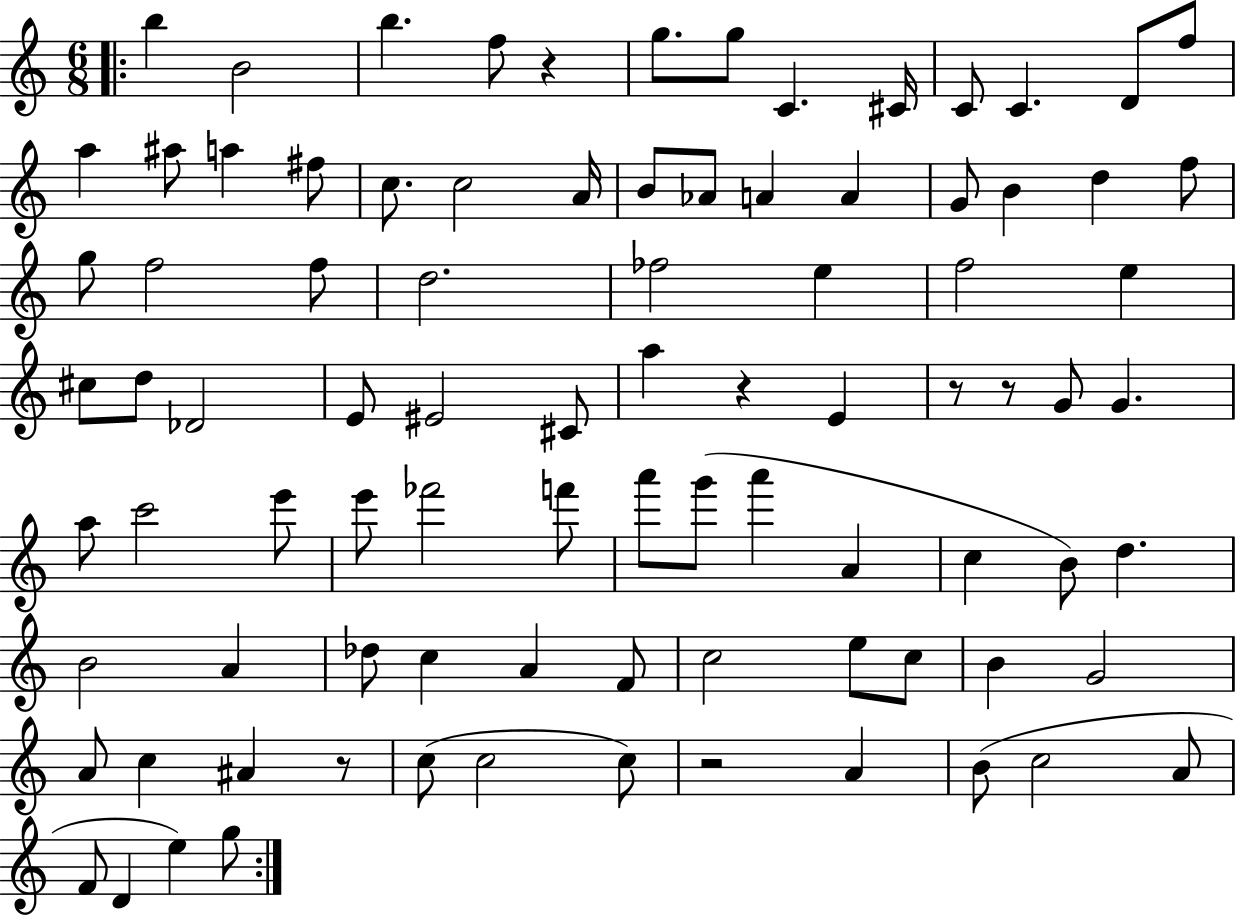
X:1
T:
M:6/8
L:1/8
K:C
|: b2 B4 | b3 f z2 | g3/2 g C3 ^C/2 | C C3 D f |
a2 ^a =a2 ^f | c3/2 c4 A/2 | B _A =A2 =A2 | G B2 d2 f |
g f4 f | d6 | _f4 e2 | f4 e2 |
^c d _D4 | E ^E4 ^C | a2 z2 E2 | z z G G3 |
a c'4 e' | e' _f'4 =f' | a' (g' a'2 A2 | c2 B) d3 |
B4 A2 | _d c2 A2 F | c4 e c | B2 G4 |
A c2 ^A2 z | (c c4 c) | z4 A2 | (B c4 A |
F D2 e2) g :|